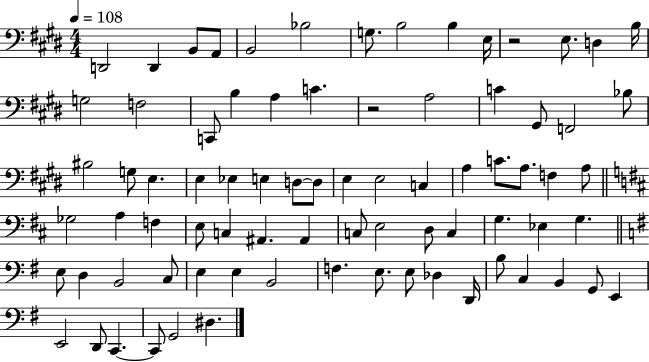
X:1
T:
M:4/4
L:1/8
Q:1/4=108
K:E clef=bass
=D,,4 =D,,2 B,, A,, | B,,4 _B,4 | =G,3/2 B,4 B,2 E,/2 | z4 E,3/2 =D,2 B,/2 |
=G,4 =F,4 | =C,, B,2 A,2 =C3 | z4 A,4 | =C2 G,, =F,,4 _B, |
^B,4 =G, E,3 | E,2 _E,2 =E,2 =D,- =D, | E,2 E,4 =C,2 | A,2 =C3/2 A,3/2 =F,2 A, ||
K:D clef=bass
_G,4 A,2 =F,2 | E, =C,2 ^A,,3 ^A,,2 | =C, E,4 D, =C,2 | G,3 _E,2 G,3 ||
K:G clef=bass
E, D,2 B,,4 C, | E,2 E,2 B,,4 | =F,3 E,3/2 E, _D,2 =D,,/2 | B, C,2 B,,2 G,, E,,2 |
E,,4 D,, C,,3- | C,, G,,4 ^D,3 |]